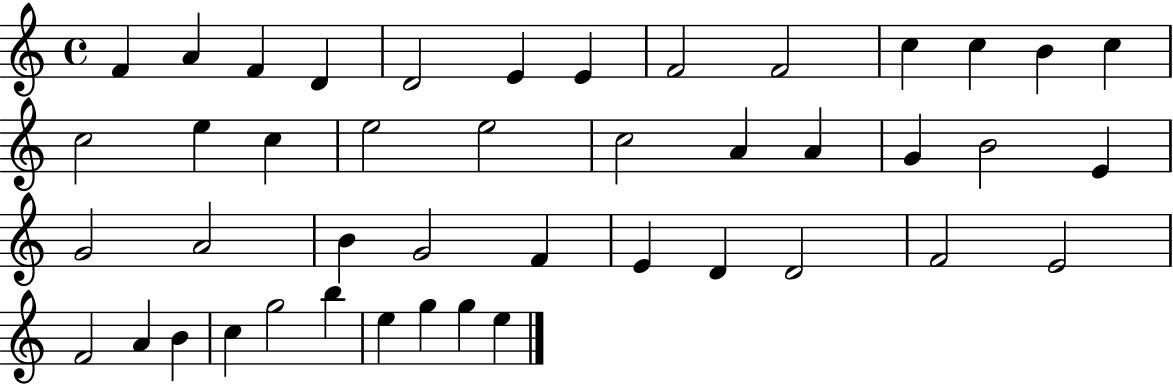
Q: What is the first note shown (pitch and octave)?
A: F4